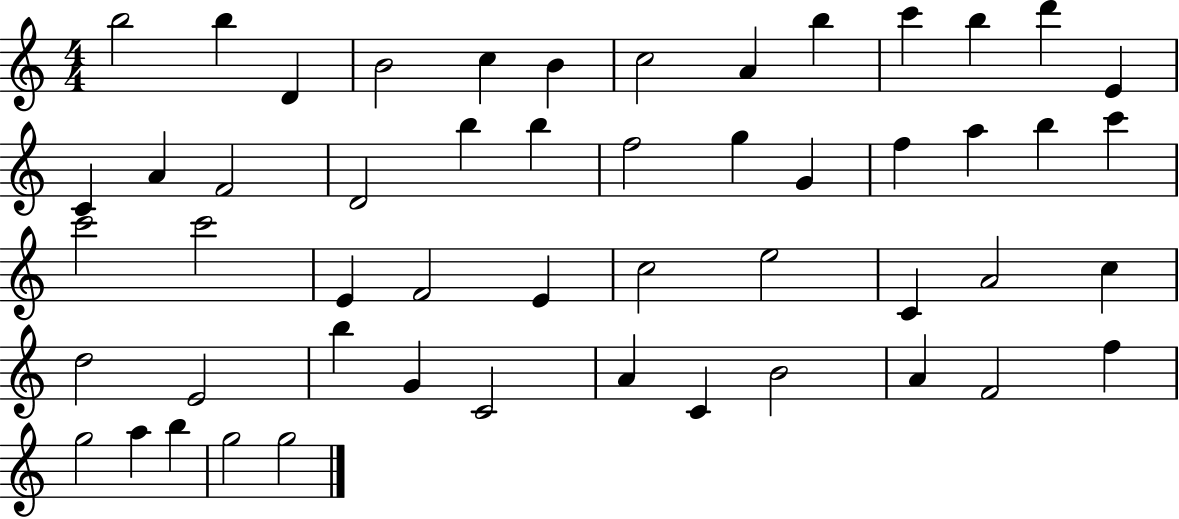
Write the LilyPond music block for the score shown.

{
  \clef treble
  \numericTimeSignature
  \time 4/4
  \key c \major
  b''2 b''4 d'4 | b'2 c''4 b'4 | c''2 a'4 b''4 | c'''4 b''4 d'''4 e'4 | \break c'4 a'4 f'2 | d'2 b''4 b''4 | f''2 g''4 g'4 | f''4 a''4 b''4 c'''4 | \break c'''2 c'''2 | e'4 f'2 e'4 | c''2 e''2 | c'4 a'2 c''4 | \break d''2 e'2 | b''4 g'4 c'2 | a'4 c'4 b'2 | a'4 f'2 f''4 | \break g''2 a''4 b''4 | g''2 g''2 | \bar "|."
}